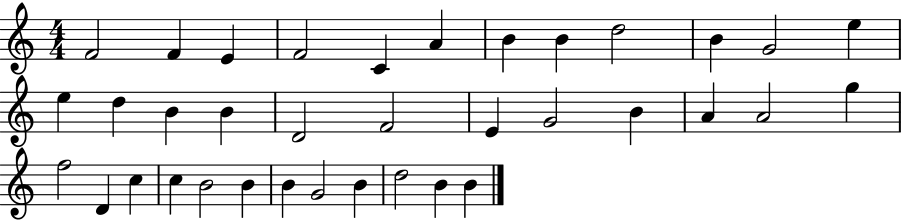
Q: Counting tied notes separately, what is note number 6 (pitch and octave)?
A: A4